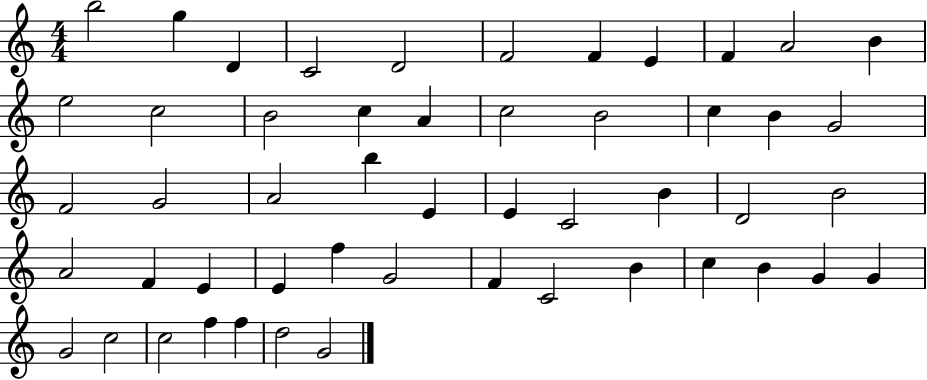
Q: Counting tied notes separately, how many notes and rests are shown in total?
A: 51